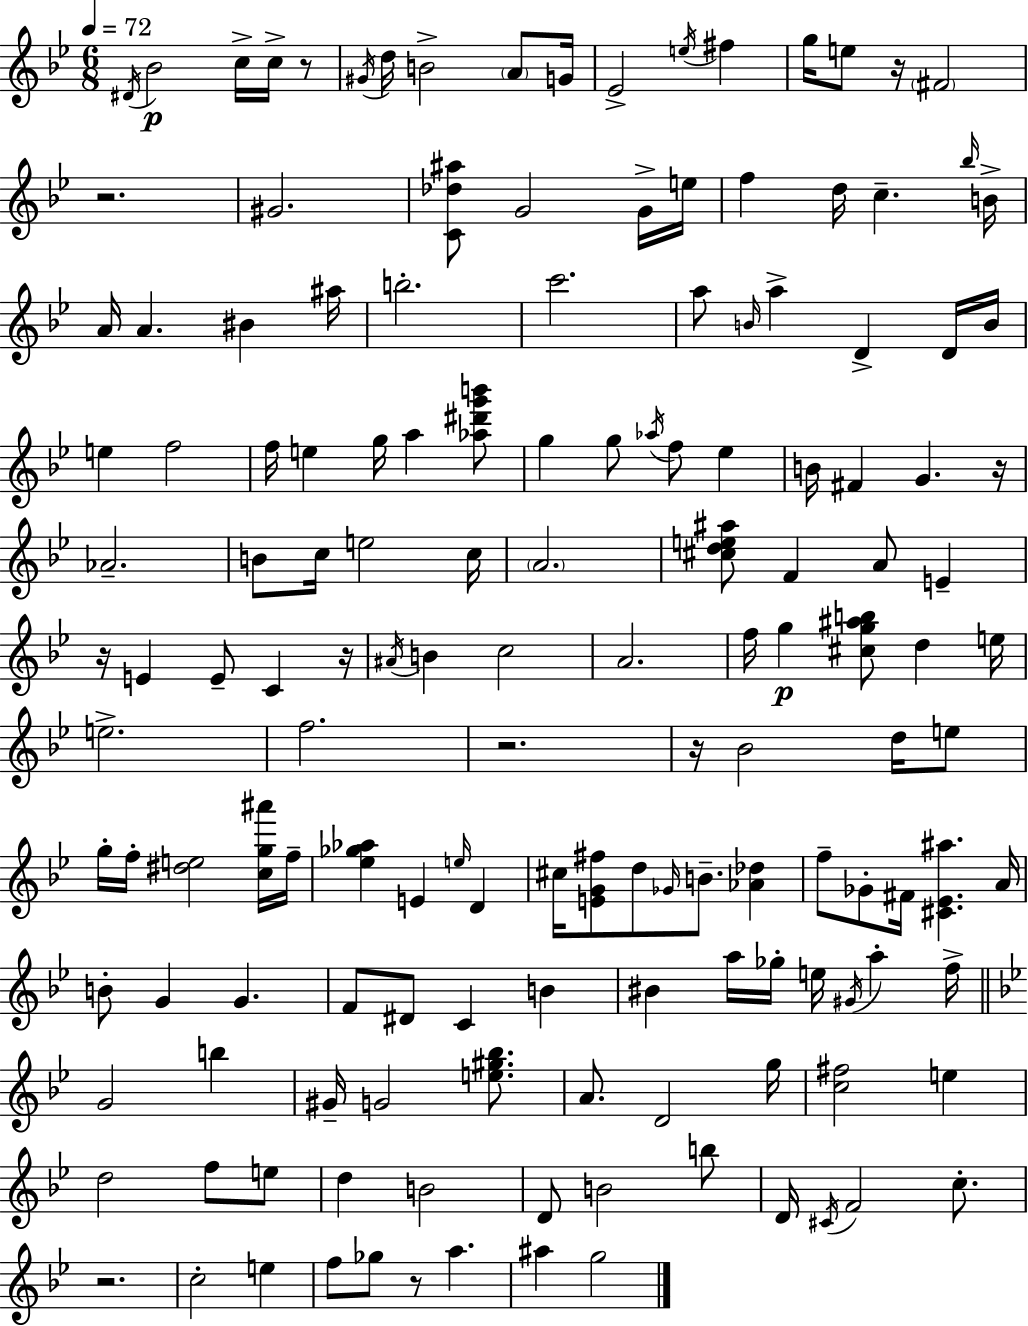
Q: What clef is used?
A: treble